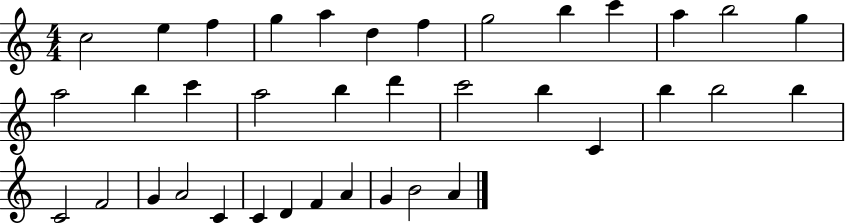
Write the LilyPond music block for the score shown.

{
  \clef treble
  \numericTimeSignature
  \time 4/4
  \key c \major
  c''2 e''4 f''4 | g''4 a''4 d''4 f''4 | g''2 b''4 c'''4 | a''4 b''2 g''4 | \break a''2 b''4 c'''4 | a''2 b''4 d'''4 | c'''2 b''4 c'4 | b''4 b''2 b''4 | \break c'2 f'2 | g'4 a'2 c'4 | c'4 d'4 f'4 a'4 | g'4 b'2 a'4 | \break \bar "|."
}